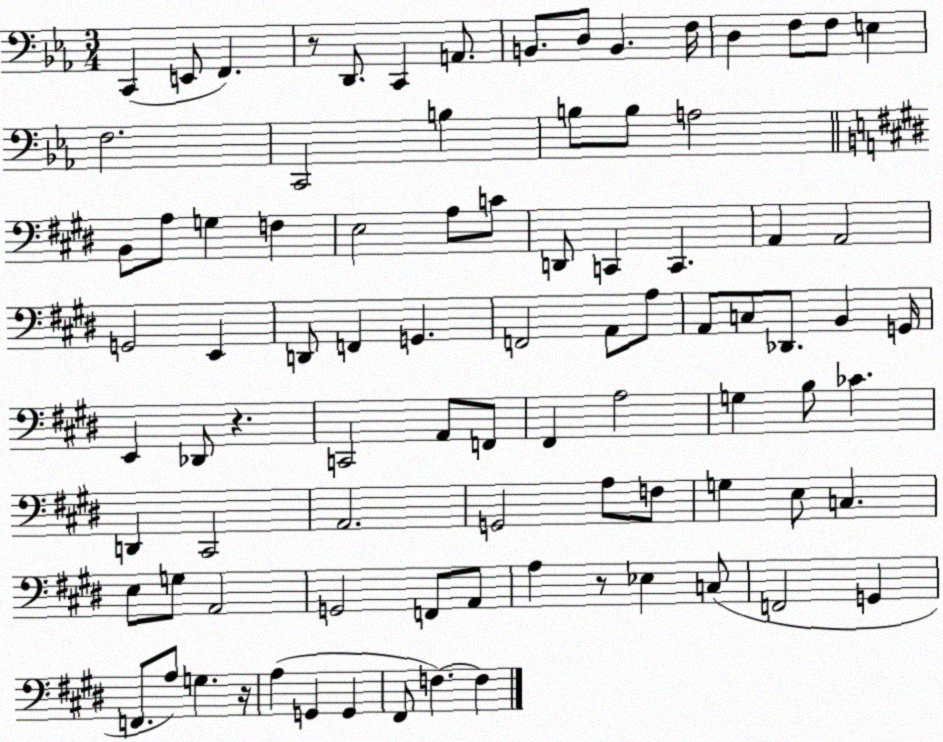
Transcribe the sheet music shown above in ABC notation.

X:1
T:
M:3/4
L:1/8
K:Eb clef=bass
(C,,2 =E,, F,,3) | z D,,3/2 C,,2 =A,,3/2 | =B,,3/2 D, =B,,3 F,/2 | D,2 F, F, =E,2 |
F,6 | C,,4 =B,2 | =B, =B, =A,4 ||
K:E clef=bass
B,, A, =G,2 =F,2 | E,4 A, =C | =D,, =C,,2 =C,,3 | A,,2 A,,4 |
=G,,4 E,,2 | =D,, =F,,2 =G,,3 | =F,,4 A,, A, | A,, =C, _D,,3/2 B,,2 =G,,/2 |
E,,2 _D,, z3 | =C,,4 A,, =F,, | F,,2 A,4 | =G,2 B, _C3 |
=D,,2 C,,4 | A,,6 | =G,,4 A, =F, | =G,2 E, =C,3 |
E, =G, A,,4 | =G,,4 =F,, A,, | A,2 z _E,2 (=C, | =F,,4 =G,,2 |
=F,,3/2 A,) =G,3 z/2 | (A,2 =G,,2 =G,,2 | F,, =F,3-) =F,2 |]